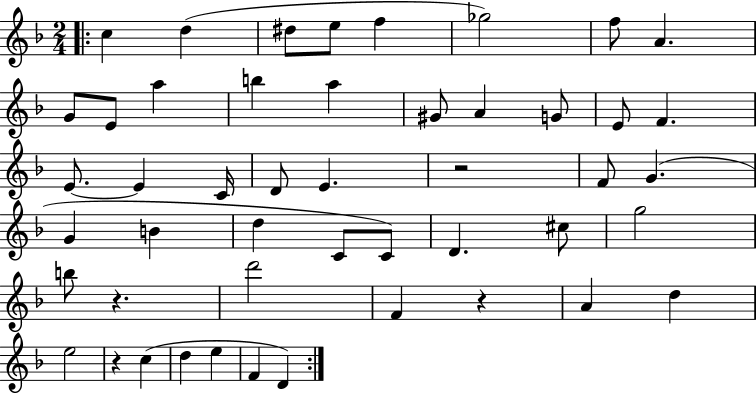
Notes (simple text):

C5/q D5/q D#5/e E5/e F5/q Gb5/h F5/e A4/q. G4/e E4/e A5/q B5/q A5/q G#4/e A4/q G4/e E4/e F4/q. E4/e. E4/q C4/s D4/e E4/q. R/h F4/e G4/q. G4/q B4/q D5/q C4/e C4/e D4/q. C#5/e G5/h B5/e R/q. D6/h F4/q R/q A4/q D5/q E5/h R/q C5/q D5/q E5/q F4/q D4/q